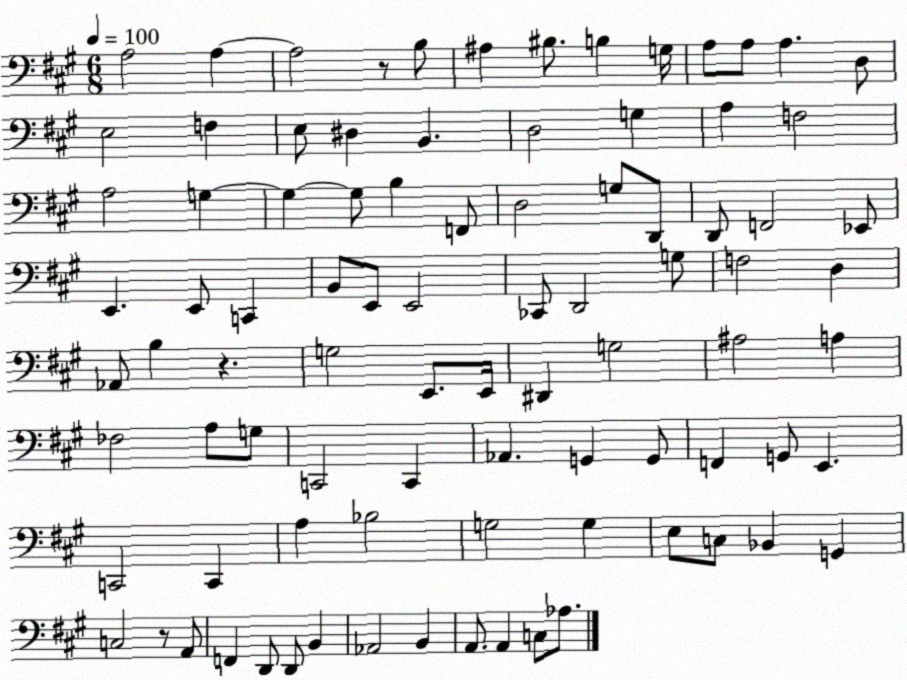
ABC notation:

X:1
T:
M:6/8
L:1/8
Q:1/4=100
K:A clef=bass
A,4 A,2- | A,4 z B, | ^A,2 ^B,3/2 =B,2 =G,/2 | A, A, A,3 D, |
E,4 =F,2 | E, ^D,2 B,,3 | D,4 =G,2 | A,2 =F,4 |
A,4 =G,2- | =G,2- =G, B,2 =F,, | D,4 =G, D,, | D,, =F,,4 _E,, |
E,,3 E,, =C,,2 | B,, E,, E,,4 | _C,, D,,4 =G, | =F,4 D,2 |
_A,, B,2 z3 | =G,4 E,,3/2 E,,/2 | ^D,,2 =G,4 | ^A,4 =A,2 |
_F,4 A, =G, | =C,,4 =C,,2 | _A,,3 =G,,2 =G,, | =F,,2 =G,, E,,3 |
=C,,4 =C,,2 | A,2 _B,4 | =G,4 =G,2 | E, =C, _B,,2 =G,,2 |
=C,4 z A,, | =F,,2 D,, D,, B,,2 | _A,,4 B,,2 | A,,3/2 A,,2 =C, _A,3/2 |]